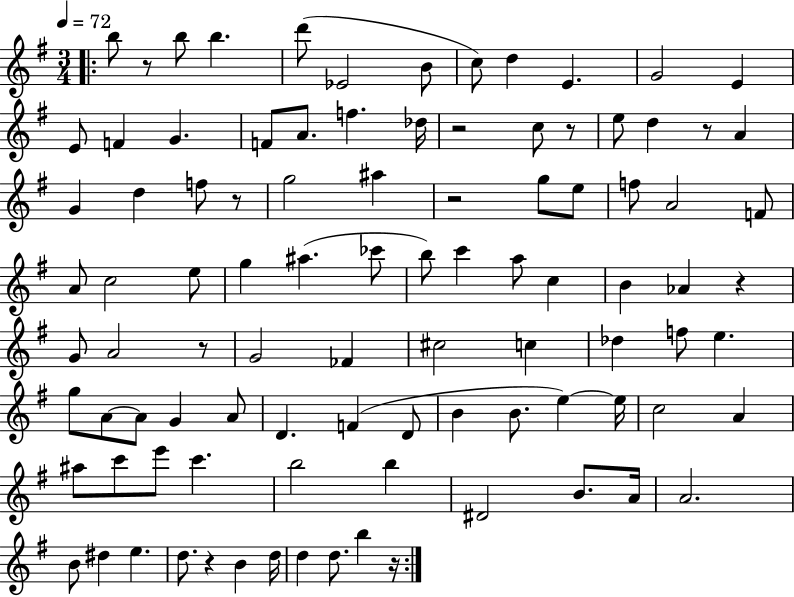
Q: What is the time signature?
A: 3/4